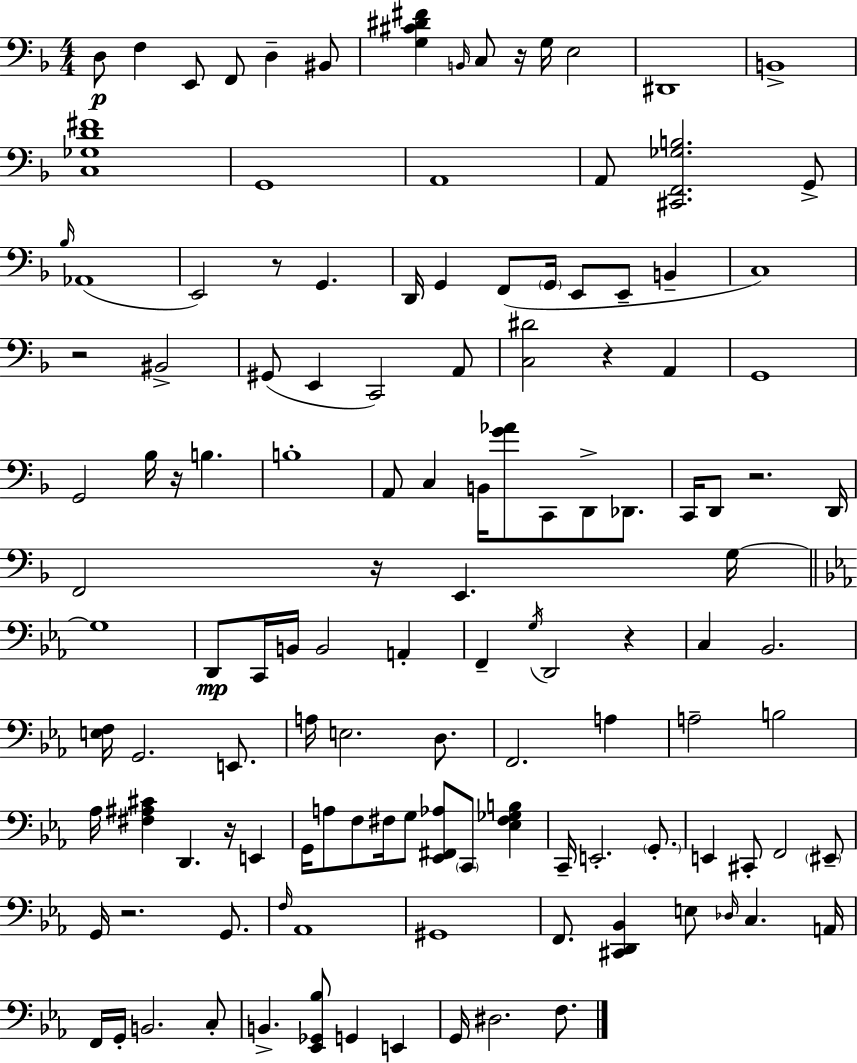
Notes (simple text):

D3/e F3/q E2/e F2/e D3/q B#2/e [G3,C#4,D#4,F#4]/q {B2/s} C3/e R/s G3/s E3/h D#2/w B2/w [C3,Gb3,D4,F#4]/w G2/w A2/w A2/e [C#2,F2,Gb3,B3]/h. G2/e {Bb3/s} Ab2/w E2/h R/e G2/q. D2/s G2/q F2/e G2/s E2/e E2/e B2/q C3/w R/h B#2/h G#2/e E2/q C2/h A2/e [C3,D#4]/h R/q A2/q G2/w G2/h Bb3/s R/s B3/q. B3/w A2/e C3/q B2/s [G4,Ab4]/e C2/e D2/e Db2/e. C2/s D2/e R/h. D2/s F2/h R/s E2/q. G3/s G3/w D2/e C2/s B2/s B2/h A2/q F2/q {G3/s} D2/h R/q C3/q Bb2/h. [E3,F3]/s G2/h. E2/e. A3/s E3/h. D3/e. F2/h. A3/q A3/h B3/h Ab3/s [F#3,A#3,C#4]/q D2/q. R/s E2/q G2/s A3/e F3/e F#3/s G3/e [Eb2,F#2,Ab3]/e C2/e [Eb3,F#3,Gb3,B3]/q C2/s E2/h. G2/e. E2/q C#2/e F2/h E#2/e G2/s R/h. G2/e. {F3/s} Ab2/w G#2/w F2/e. [C#2,D2,Bb2]/q E3/e {Db3/s} C3/q. A2/s F2/s G2/s B2/h. C3/e B2/q. [Eb2,Gb2,Bb3]/e G2/q E2/q G2/s D#3/h. F3/e.